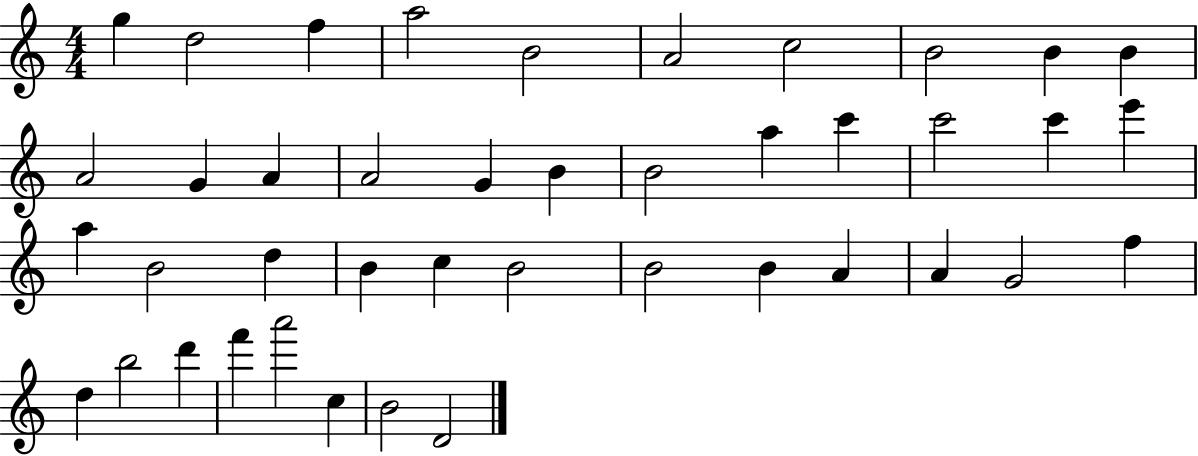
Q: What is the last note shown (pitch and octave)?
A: D4